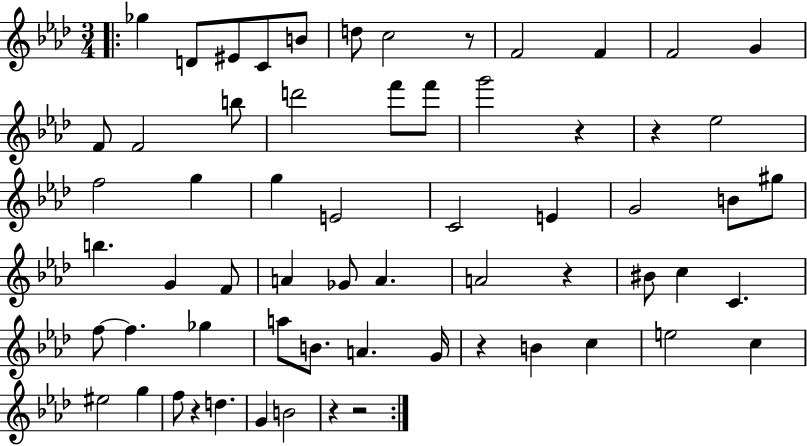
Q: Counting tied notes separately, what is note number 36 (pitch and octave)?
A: B#4